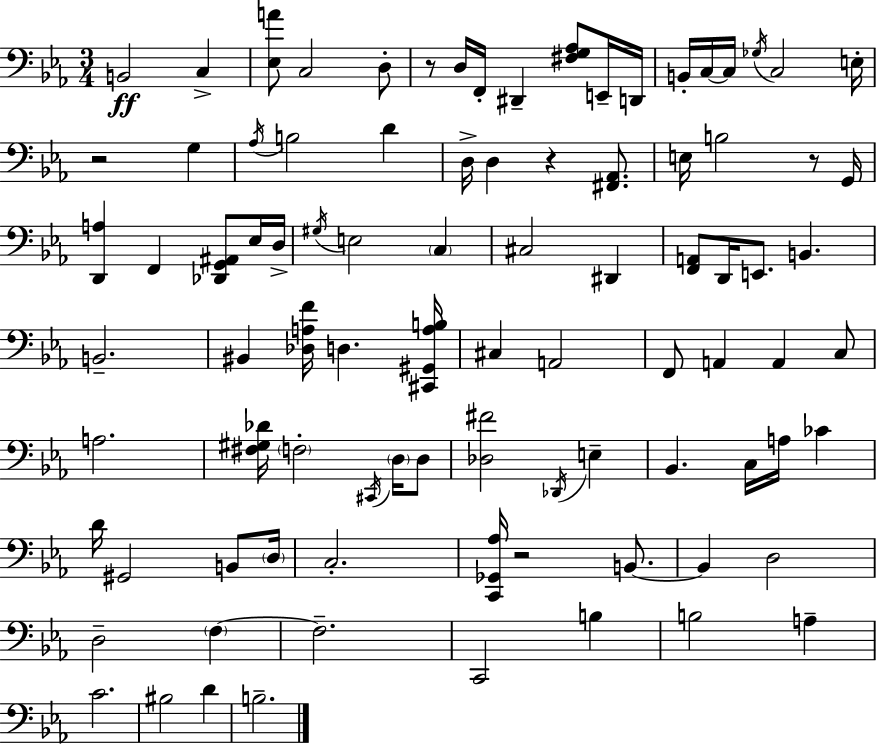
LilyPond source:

{
  \clef bass
  \numericTimeSignature
  \time 3/4
  \key ees \major
  b,2\ff c4-> | <ees a'>8 c2 d8-. | r8 d16 f,16-. dis,4-- <fis g aes>8 e,16-- d,16 | b,16-. c16~ c16 \acciaccatura { ges16 } c2 e16-. | \break r2 g4 | \acciaccatura { aes16 } b2 d'4 | d16-> d4 r4 <fis, aes,>8. | e16 b2 r8 g,16 | \break <d, a>4 f,4 <des, g, ais,>8 ees16 d16-> | \acciaccatura { gis16 } e2 \parenthesize c4 | cis2 dis,4 | <f, a,>8 d,16 e,8. b,4. | \break b,2.-- | bis,4 <des a f'>16 d4. <cis, gis, a b>16 | cis4 a,2 | f,8 a,4 a,4 c8 | \break a2. | <fis gis des'>16 \parenthesize f2-. \acciaccatura { cis,16 } \parenthesize d16 d8 | <des fis'>2 \acciaccatura { des,16 } e4-- | bes,4. c16 a16 ces'4 | \break d'16 gis,2 b,8 \parenthesize d16 | c2.-. | <c, ges, aes>16 r2 b,8.~ | b,4 d2 | \break d2-- \parenthesize f4~ | f2.-- | c,2 b4 | b2 a4-- | \break c'2. | bis2 d'4 | b2.-- | \bar "|."
}